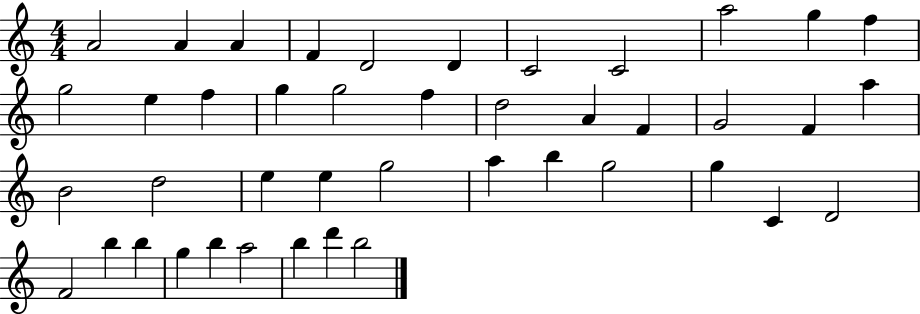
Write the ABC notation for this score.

X:1
T:
M:4/4
L:1/8
K:C
A4 A2 A2 | F2 D4 D2 | C4 C4 | a4 g2 f2 |
g4 e2 f2 | g2 g4 f2 | d4 A2 F2 | G4 F2 a2 |
B4 d4 | e2 e2 g4 | a2 b2 g4 | g2 C2 D4 |
F4 b2 b2 | g2 b2 a4 | b2 d'2 b4 |]